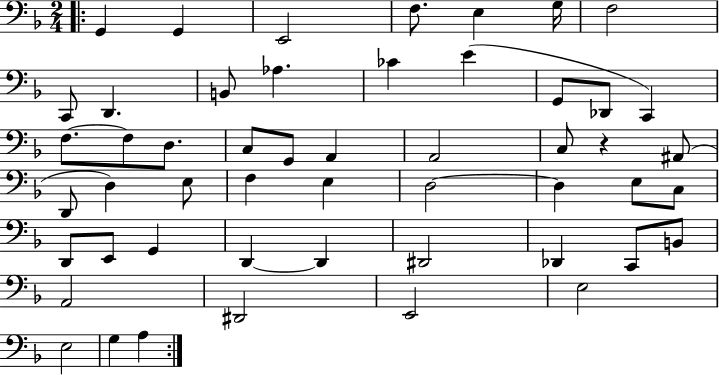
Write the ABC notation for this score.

X:1
T:
M:2/4
L:1/8
K:F clef=bass
|: G,,2 G,,2 | E,,4 | F,3/2 E,2 G,/2 | F,4 |
C,, D,,3 | =B,, _A,3 | _C2 (E2 | G,, _D,, C,,2) |
F,3/2- F, D,3/2 | C, G,, A,,2 | A,,4 | C, z2 (^A,, |
D,, D,2) E, | F,2 E,2 | D,4- | D,2 E, C, |
D,, E,, G,,2 | D,,2- D,,2 | ^D,,4 | _D,,2 C,, =B,, |
A,,4 | ^D,,4 | E,,4 | E,4 |
E,4 | G,2 A,2 :|